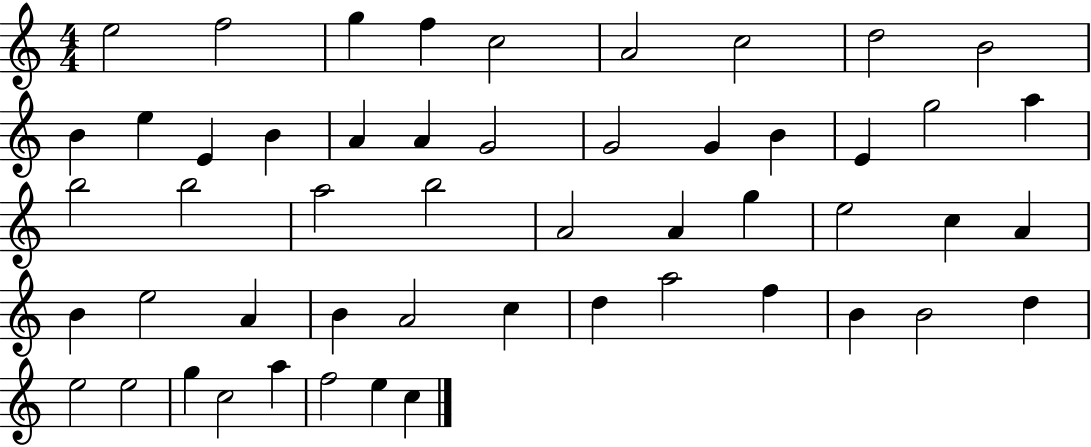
{
  \clef treble
  \numericTimeSignature
  \time 4/4
  \key c \major
  e''2 f''2 | g''4 f''4 c''2 | a'2 c''2 | d''2 b'2 | \break b'4 e''4 e'4 b'4 | a'4 a'4 g'2 | g'2 g'4 b'4 | e'4 g''2 a''4 | \break b''2 b''2 | a''2 b''2 | a'2 a'4 g''4 | e''2 c''4 a'4 | \break b'4 e''2 a'4 | b'4 a'2 c''4 | d''4 a''2 f''4 | b'4 b'2 d''4 | \break e''2 e''2 | g''4 c''2 a''4 | f''2 e''4 c''4 | \bar "|."
}